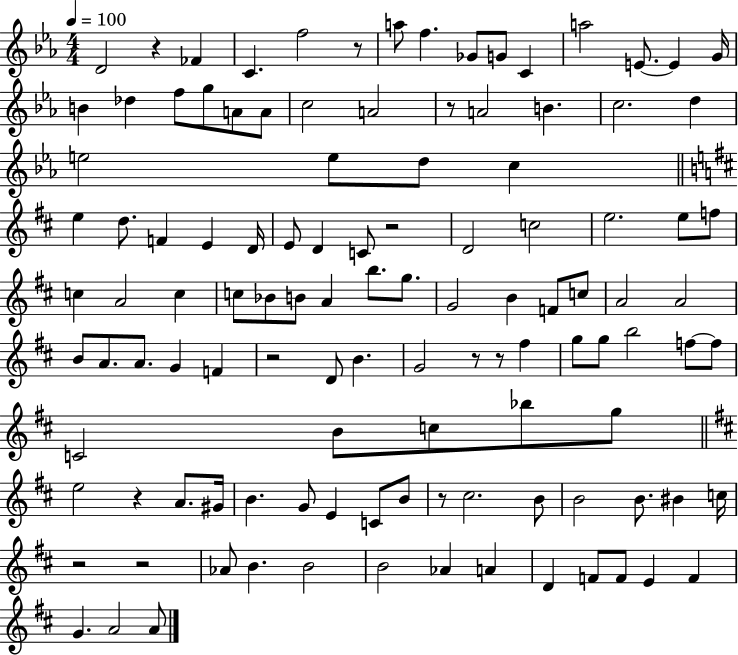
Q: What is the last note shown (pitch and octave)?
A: A4